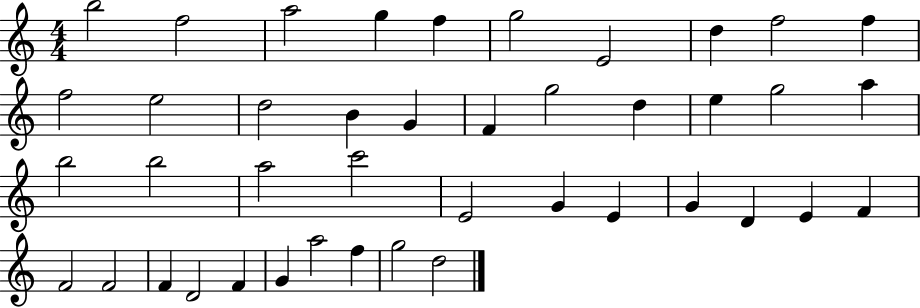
{
  \clef treble
  \numericTimeSignature
  \time 4/4
  \key c \major
  b''2 f''2 | a''2 g''4 f''4 | g''2 e'2 | d''4 f''2 f''4 | \break f''2 e''2 | d''2 b'4 g'4 | f'4 g''2 d''4 | e''4 g''2 a''4 | \break b''2 b''2 | a''2 c'''2 | e'2 g'4 e'4 | g'4 d'4 e'4 f'4 | \break f'2 f'2 | f'4 d'2 f'4 | g'4 a''2 f''4 | g''2 d''2 | \break \bar "|."
}